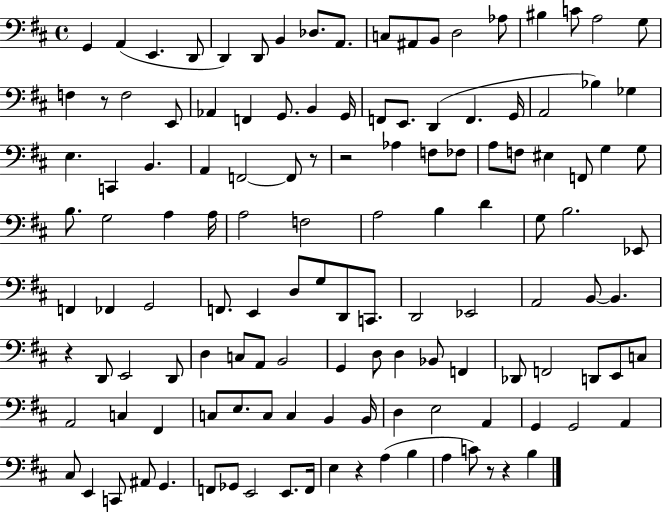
{
  \clef bass
  \time 4/4
  \defaultTimeSignature
  \key d \major
  g,4 a,4( e,4. d,8 | d,4) d,8 b,4 des8. a,8. | c8 ais,8 b,8 d2 aes8 | bis4 c'8 a2 g8 | \break f4 r8 f2 e,8 | aes,4 f,4 g,8. b,4 g,16 | f,8 e,8. d,4( f,4. g,16 | a,2 bes4) ges4 | \break e4. c,4 b,4. | a,4 f,2~ f,8 r8 | r2 aes4 f8 fes8 | a8 f8 eis4 f,8 g4 g8 | \break b8. g2 a4 a16 | a2 f2 | a2 b4 d'4 | g8 b2. ees,8 | \break f,4 fes,4 g,2 | f,8. e,4 d8 g8 d,8 c,8. | d,2 ees,2 | a,2 b,8~ b,4. | \break r4 d,8 e,2 d,8 | d4 c8 a,8 b,2 | g,4 d8 d4 bes,8 f,4 | des,8 f,2 d,8 e,8 c8 | \break a,2 c4 fis,4 | c8 e8. c8 c4 b,4 b,16 | d4 e2 a,4 | g,4 g,2 a,4 | \break cis8 e,4 c,8 ais,8 g,4. | f,8 ges,8 e,2 e,8. f,16 | e4 r4 a4( b4 | a4 c'8) r8 r4 b4 | \break \bar "|."
}